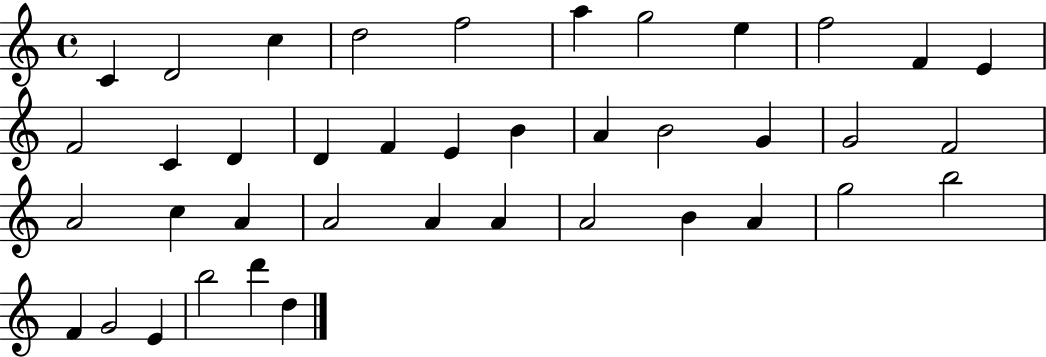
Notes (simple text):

C4/q D4/h C5/q D5/h F5/h A5/q G5/h E5/q F5/h F4/q E4/q F4/h C4/q D4/q D4/q F4/q E4/q B4/q A4/q B4/h G4/q G4/h F4/h A4/h C5/q A4/q A4/h A4/q A4/q A4/h B4/q A4/q G5/h B5/h F4/q G4/h E4/q B5/h D6/q D5/q